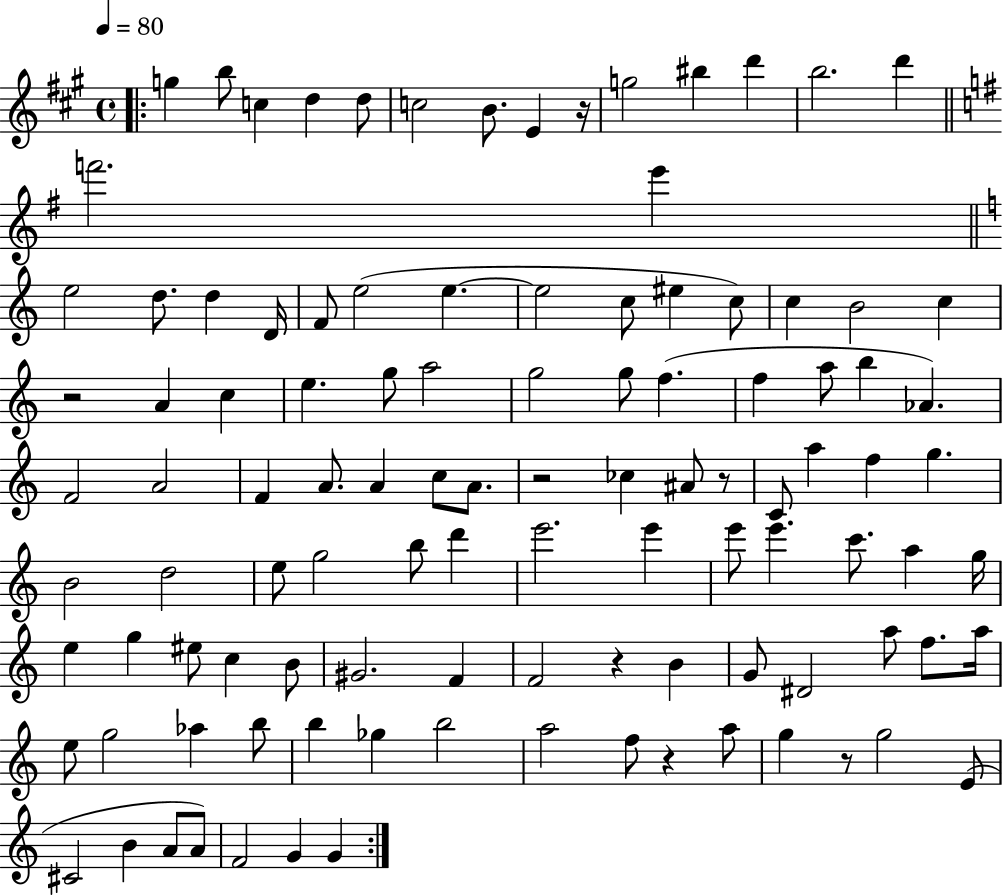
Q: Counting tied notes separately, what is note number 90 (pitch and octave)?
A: F5